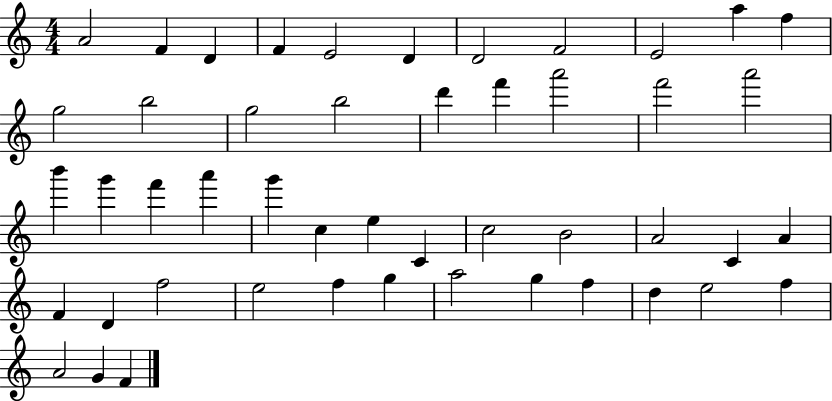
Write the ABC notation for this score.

X:1
T:
M:4/4
L:1/8
K:C
A4 F2 D2 | F2 E4 D2 | D4 F4 | E4 a2 f2 |
g4 b4 | g4 b4 | d'2 f'2 a'4 | f'4 a'4 |
b'2 g'2 f'2 a'2 | g'2 c2 e2 C2 | c4 B4 | A4 C2 A2 |
F2 D2 f4 | e4 f2 g2 | a4 g2 f2 | d2 e4 f2 |
A4 G2 F2 |]